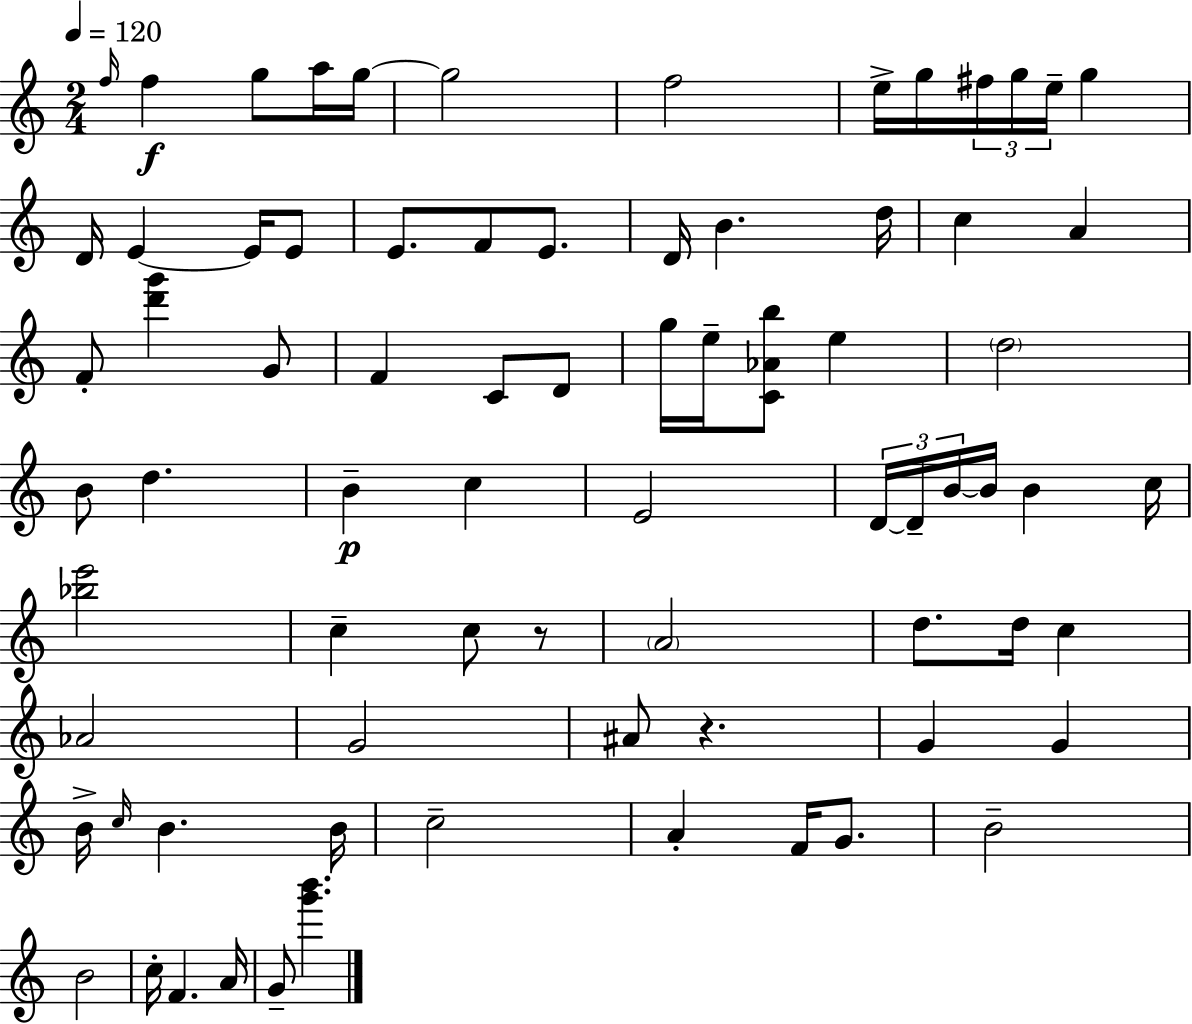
{
  \clef treble
  \numericTimeSignature
  \time 2/4
  \key a \minor
  \tempo 4 = 120
  \grace { f''16 }\f f''4 g''8 a''16 g''16~ | g''2 | f''2 | e''16-> g''16 \tuplet 3/2 { fis''16 g''16 e''16-- } g''4 | \break d'16 e'4~ e'16 e'8 | e'8. f'8 e'8. | d'16 b'4. d''16 | c''4 a'4 | \break f'8-. <d''' g'''>4 g'8 | f'4 c'8 d'8 | g''16 e''16-- <c' aes' b''>8 e''4 | \parenthesize d''2 | \break b'8 d''4. | b'4--\p c''4 | e'2 | \tuplet 3/2 { d'16~ d'16-- b'16~ } b'16 b'4 c''16 | \break <bes'' e'''>2 | c''4-- c''8 r8 | \parenthesize a'2 | d''8. d''16 c''4 | \break aes'2 | g'2 | ais'8 r4. | g'4 g'4 | \break b'16-> \grace { c''16 } b'4. b'16 | c''2-- | a'4-. f'16 g'8. | b'2-- | \break b'2 | c''16-. f'4. a'16 | g'8-- <g''' b'''>4. | \bar "|."
}